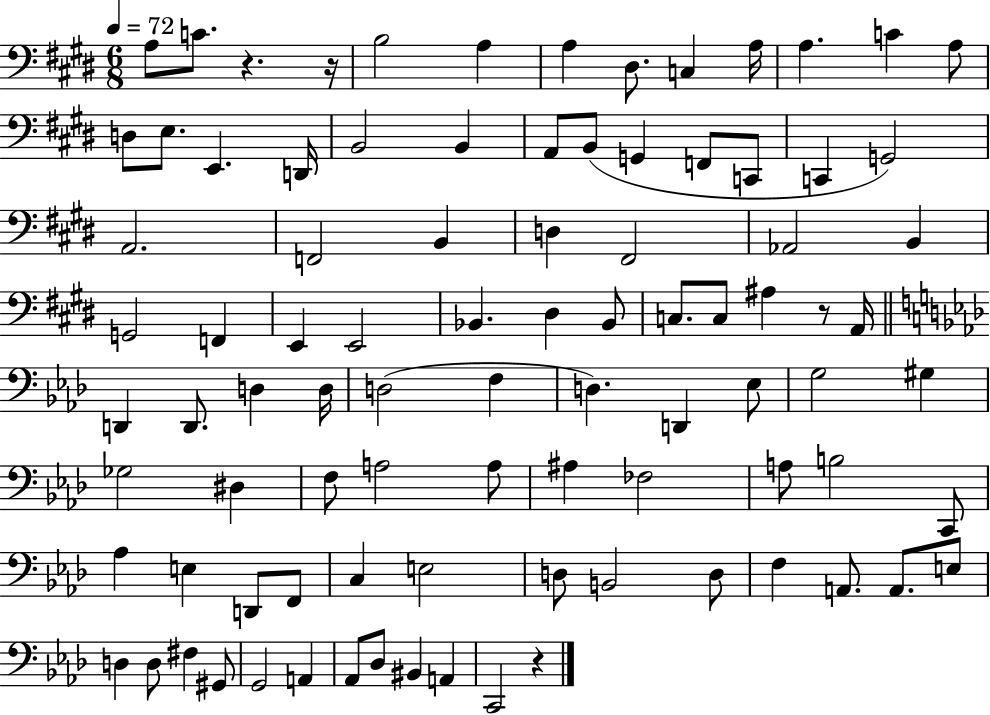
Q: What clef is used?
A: bass